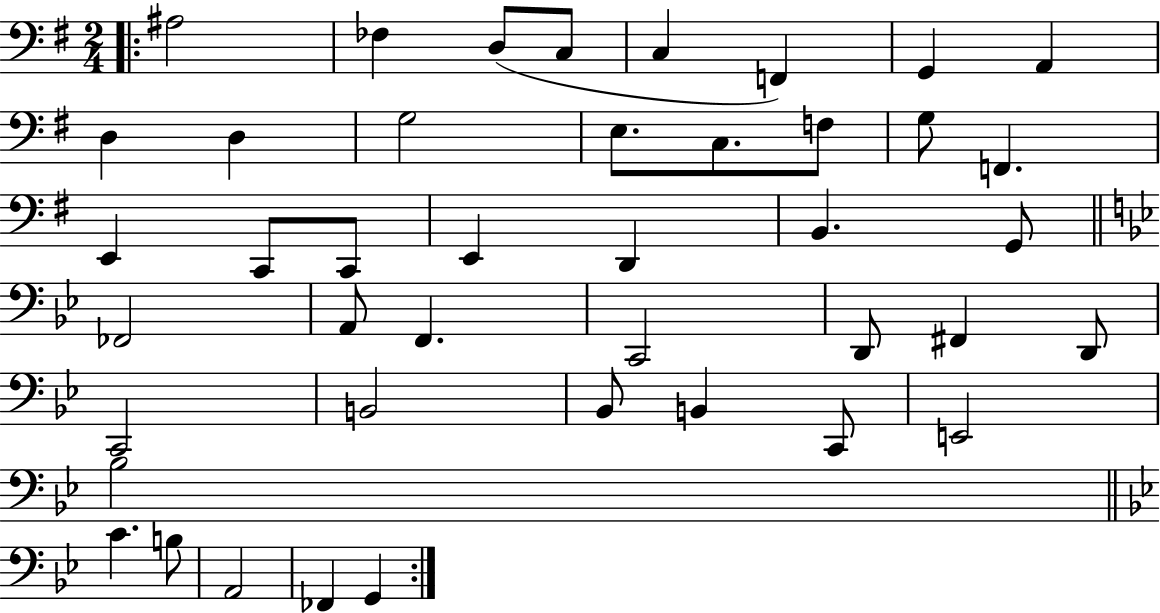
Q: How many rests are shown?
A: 0